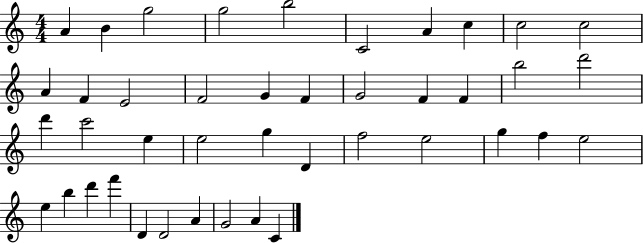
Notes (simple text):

A4/q B4/q G5/h G5/h B5/h C4/h A4/q C5/q C5/h C5/h A4/q F4/q E4/h F4/h G4/q F4/q G4/h F4/q F4/q B5/h D6/h D6/q C6/h E5/q E5/h G5/q D4/q F5/h E5/h G5/q F5/q E5/h E5/q B5/q D6/q F6/q D4/q D4/h A4/q G4/h A4/q C4/q